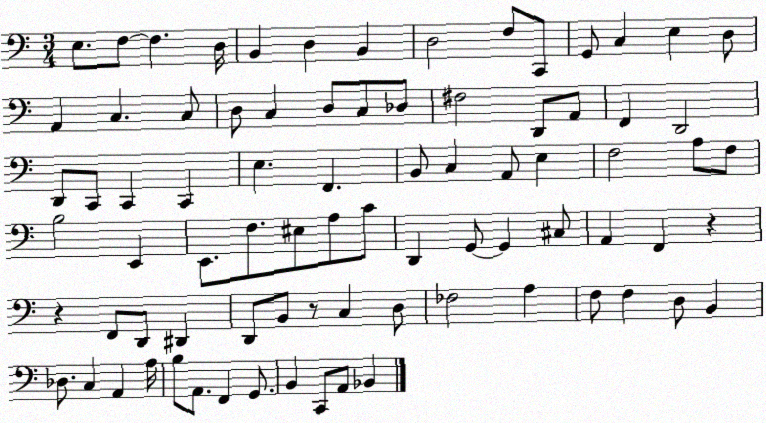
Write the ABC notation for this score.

X:1
T:
M:3/4
L:1/8
K:C clef=bass
E,3/2 F,- F,3 D,/2 | B,,2 D,2 B,,2 | D,4 F, C,, | G,, C,2 E,2 D, |
A,,2 C,3 C, | D, C,2 D, C, _D, | ^F,4 D,, A,, | F,,2 D,,4 |
D,, C,, C,,2 C,,2 | E,3 F,,3 | B,, C,2 A,, E,2 | F,4 A, F, |
B,4 E,,2 | E,,3/2 F,3/2 ^E, A, C | D,,2 G,,- G,,2 ^C, | A,,2 F,,2 z2 |
z2 F,, D,, ^D,,2 | D,, B,, z C,2 D, | _F,4 A,2 | F, F,2 D, B,,2 |
_D,3/2 C,2 A,,2 A,/2 | B, A,,3/2 F,,2 G,,3/2 | B,,2 C,, A,, _B,,2 |]